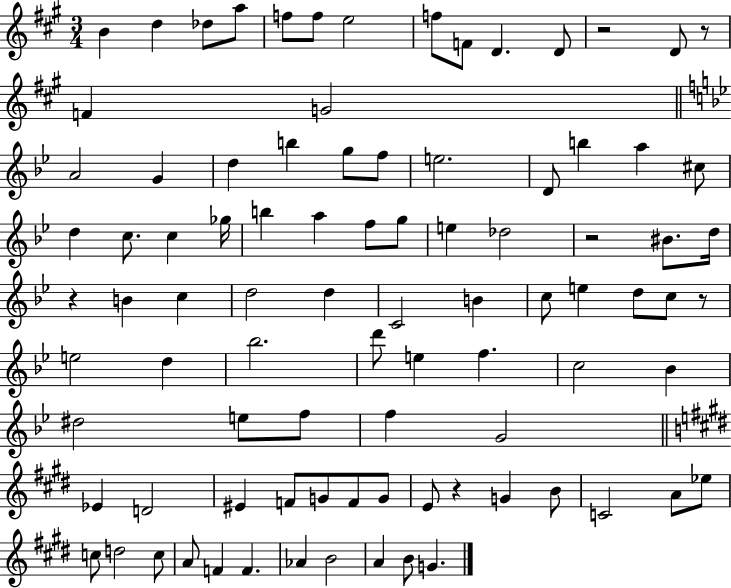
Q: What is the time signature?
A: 3/4